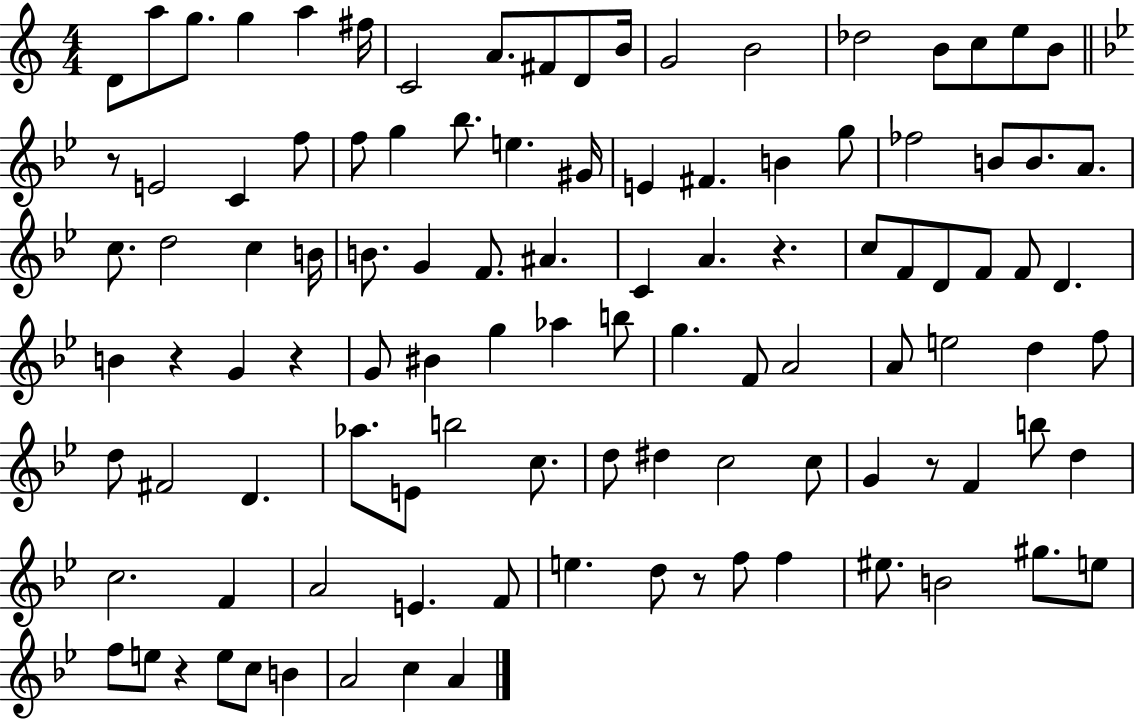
D4/e A5/e G5/e. G5/q A5/q F#5/s C4/h A4/e. F#4/e D4/e B4/s G4/h B4/h Db5/h B4/e C5/e E5/e B4/e R/e E4/h C4/q F5/e F5/e G5/q Bb5/e. E5/q. G#4/s E4/q F#4/q. B4/q G5/e Fb5/h B4/e B4/e. A4/e. C5/e. D5/h C5/q B4/s B4/e. G4/q F4/e. A#4/q. C4/q A4/q. R/q. C5/e F4/e D4/e F4/e F4/e D4/q. B4/q R/q G4/q R/q G4/e B#4/q G5/q Ab5/q B5/e G5/q. F4/e A4/h A4/e E5/h D5/q F5/e D5/e F#4/h D4/q. Ab5/e. E4/e B5/h C5/e. D5/e D#5/q C5/h C5/e G4/q R/e F4/q B5/e D5/q C5/h. F4/q A4/h E4/q. F4/e E5/q. D5/e R/e F5/e F5/q E#5/e. B4/h G#5/e. E5/e F5/e E5/e R/q E5/e C5/e B4/q A4/h C5/q A4/q